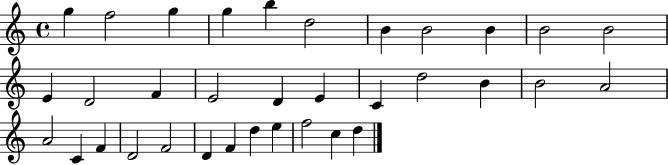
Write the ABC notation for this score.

X:1
T:
M:C
L:1/8
K:C
g2 f4 g2 | g2 b2 d4 | B2 B4 B2 | B4 B4 |
E2 D4 F2 | E4 D2 E2 | C2 d4 B2 | B4 A4 |
A4 C2 F2 | D4 F4 | D2 F2 d2 e2 | f4 c2 d2 |]